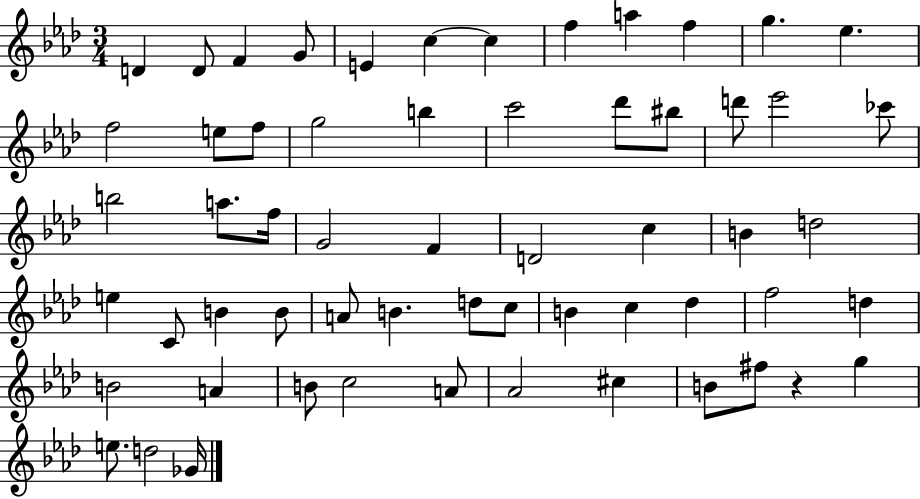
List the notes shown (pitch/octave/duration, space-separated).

D4/q D4/e F4/q G4/e E4/q C5/q C5/q F5/q A5/q F5/q G5/q. Eb5/q. F5/h E5/e F5/e G5/h B5/q C6/h Db6/e B#5/e D6/e Eb6/h Cb6/e B5/h A5/e. F5/s G4/h F4/q D4/h C5/q B4/q D5/h E5/q C4/e B4/q B4/e A4/e B4/q. D5/e C5/e B4/q C5/q Db5/q F5/h D5/q B4/h A4/q B4/e C5/h A4/e Ab4/h C#5/q B4/e F#5/e R/q G5/q E5/e. D5/h Gb4/s